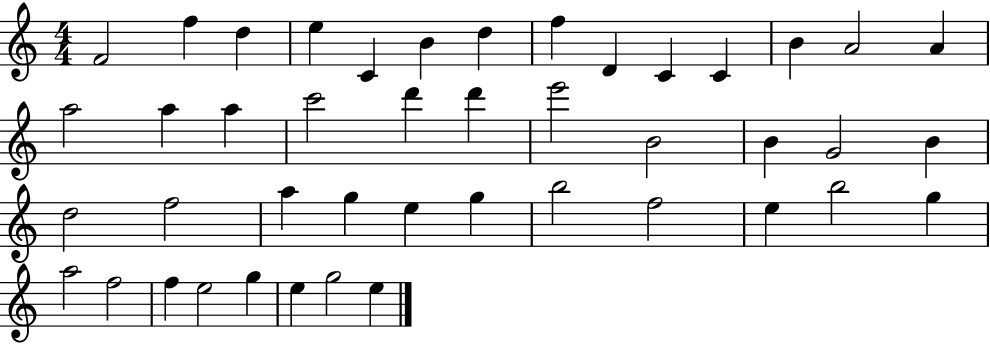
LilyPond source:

{
  \clef treble
  \numericTimeSignature
  \time 4/4
  \key c \major
  f'2 f''4 d''4 | e''4 c'4 b'4 d''4 | f''4 d'4 c'4 c'4 | b'4 a'2 a'4 | \break a''2 a''4 a''4 | c'''2 d'''4 d'''4 | e'''2 b'2 | b'4 g'2 b'4 | \break d''2 f''2 | a''4 g''4 e''4 g''4 | b''2 f''2 | e''4 b''2 g''4 | \break a''2 f''2 | f''4 e''2 g''4 | e''4 g''2 e''4 | \bar "|."
}